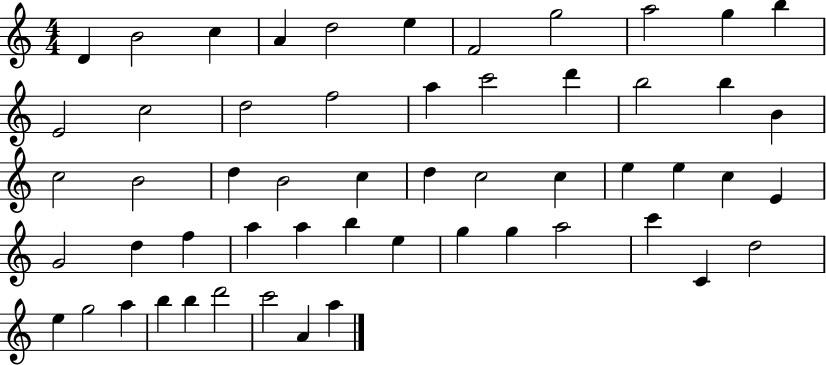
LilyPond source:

{
  \clef treble
  \numericTimeSignature
  \time 4/4
  \key c \major
  d'4 b'2 c''4 | a'4 d''2 e''4 | f'2 g''2 | a''2 g''4 b''4 | \break e'2 c''2 | d''2 f''2 | a''4 c'''2 d'''4 | b''2 b''4 b'4 | \break c''2 b'2 | d''4 b'2 c''4 | d''4 c''2 c''4 | e''4 e''4 c''4 e'4 | \break g'2 d''4 f''4 | a''4 a''4 b''4 e''4 | g''4 g''4 a''2 | c'''4 c'4 d''2 | \break e''4 g''2 a''4 | b''4 b''4 d'''2 | c'''2 a'4 a''4 | \bar "|."
}